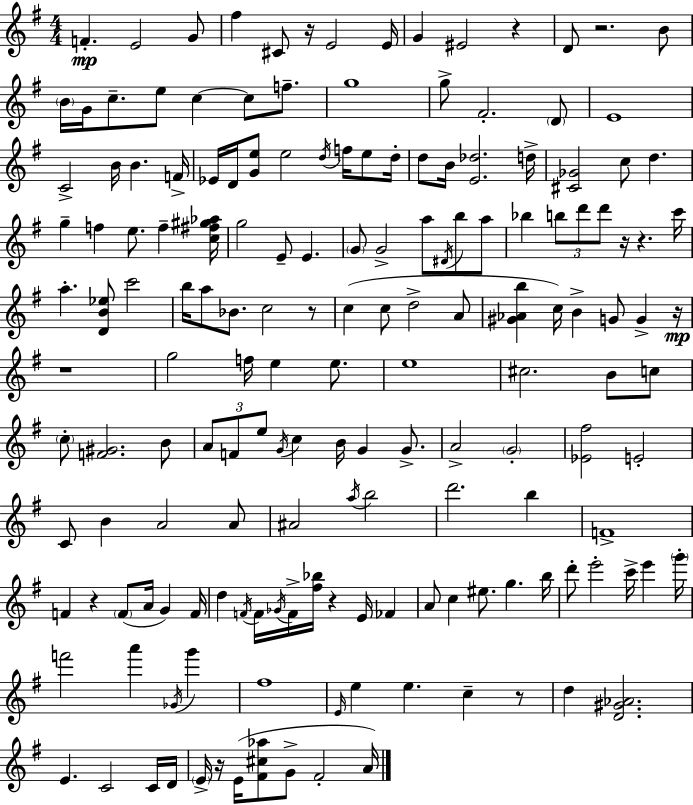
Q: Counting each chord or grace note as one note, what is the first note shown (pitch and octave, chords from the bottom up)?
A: F4